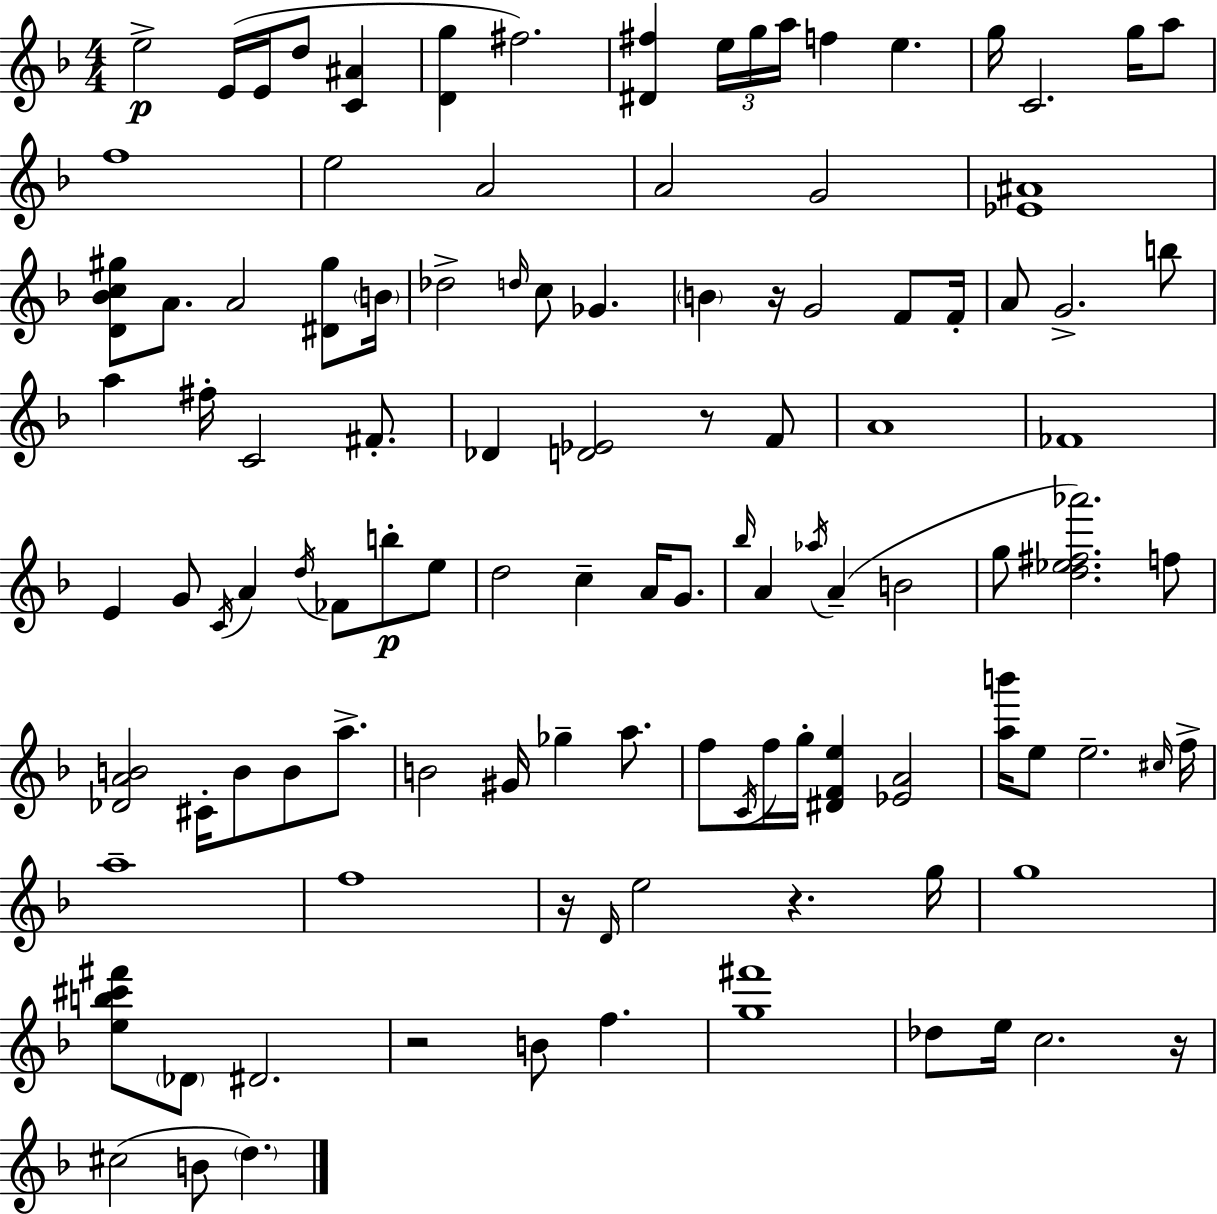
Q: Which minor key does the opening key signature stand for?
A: D minor